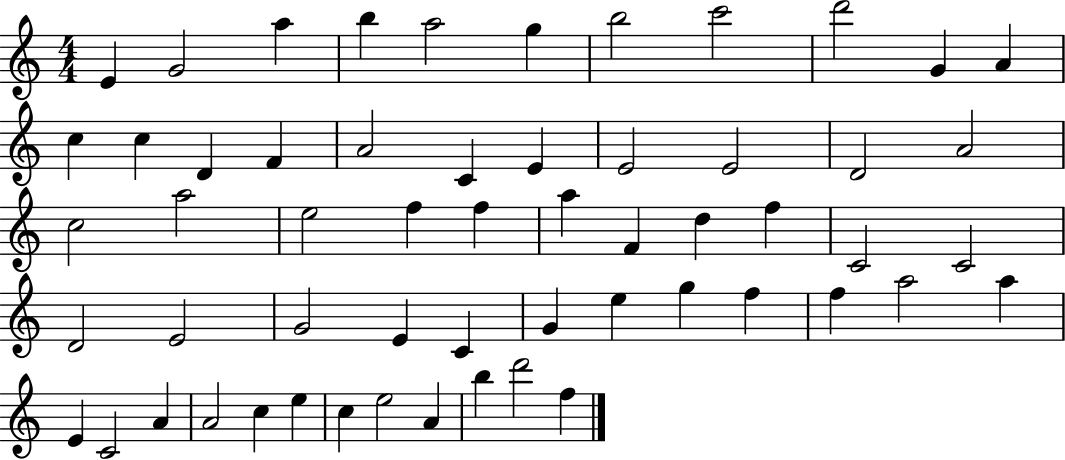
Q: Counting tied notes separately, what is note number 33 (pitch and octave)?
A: C4